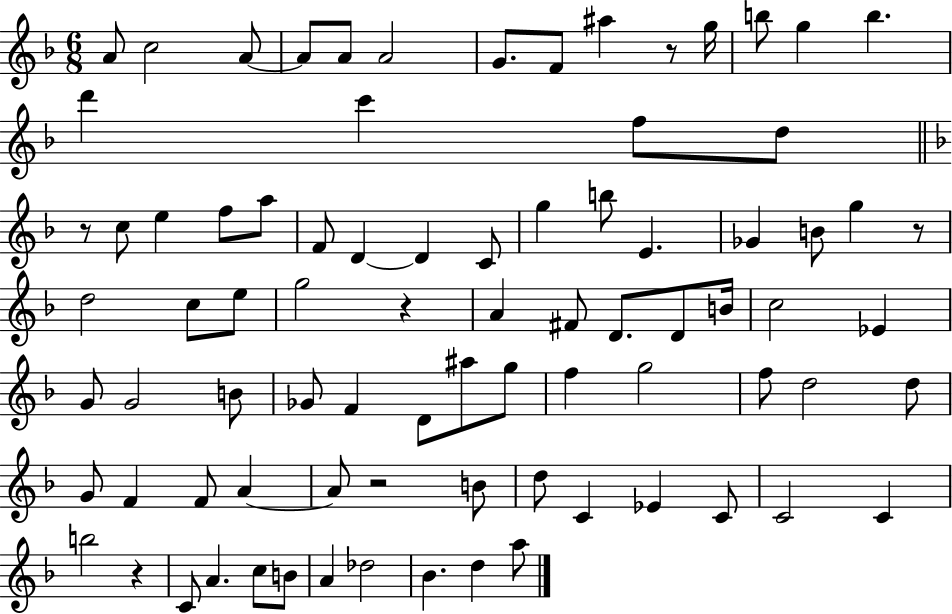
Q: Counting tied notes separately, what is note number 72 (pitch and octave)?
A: B4